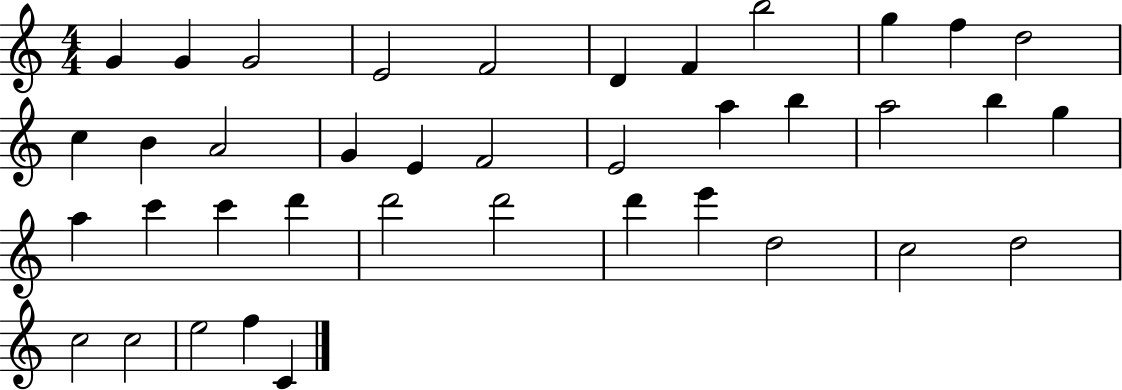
X:1
T:
M:4/4
L:1/8
K:C
G2 G2 G4 | E4 F4 | D2 F2 b4 | g2 f2 d4 |
c2 B2 A4 | G2 E2 F4 | E4 a2 b2 | a4 b2 g2 |
a2 c'2 c'2 d'2 | d'4 d'4 | d'2 e'2 d4 | c4 d4 |
c4 c4 | e4 f2 C2 |]